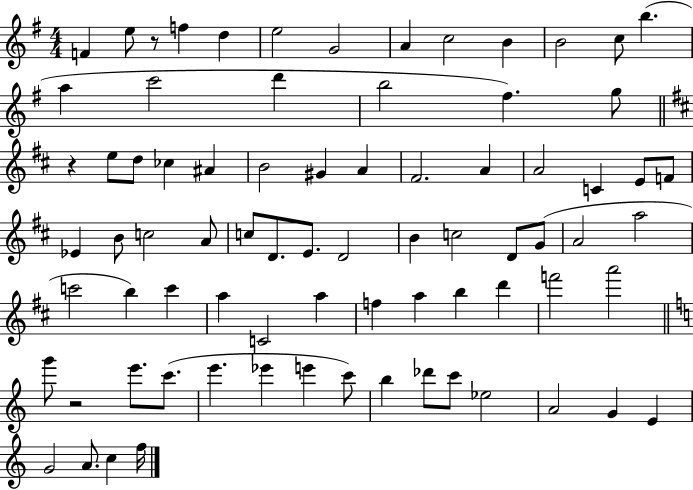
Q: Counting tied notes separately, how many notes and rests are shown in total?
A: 78